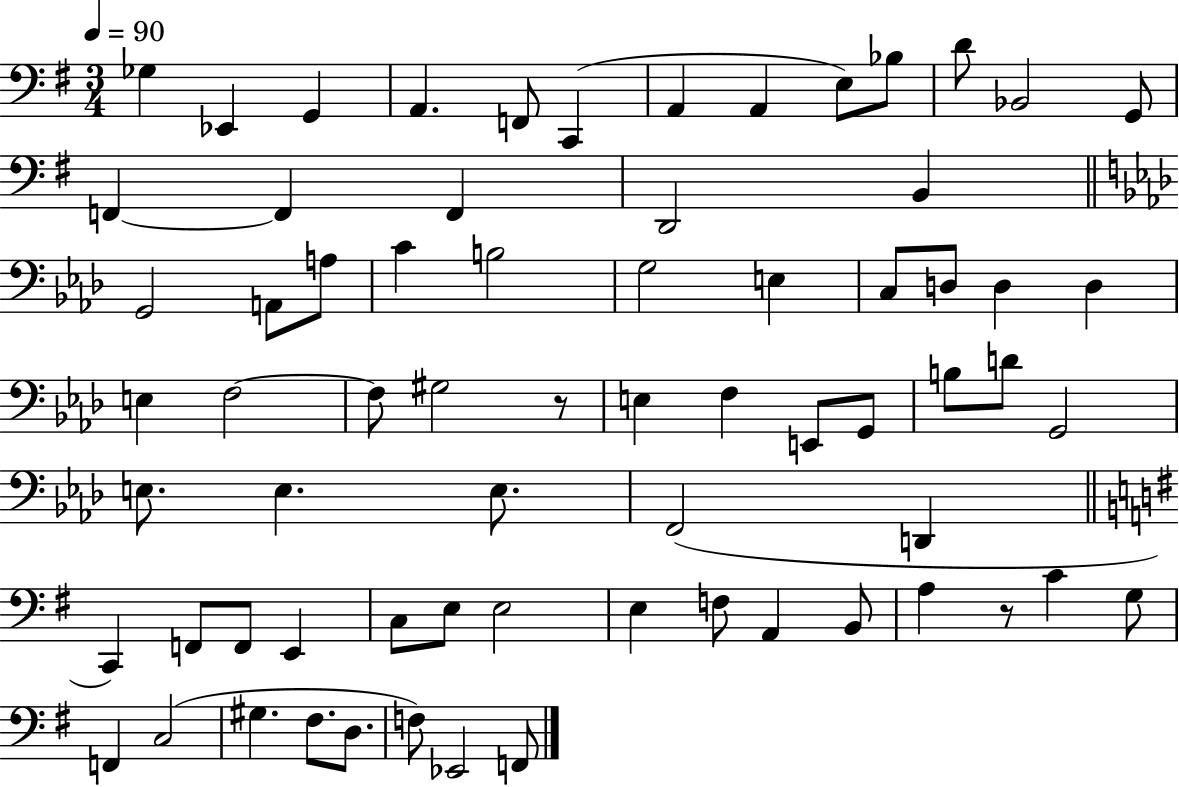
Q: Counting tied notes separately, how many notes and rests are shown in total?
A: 69